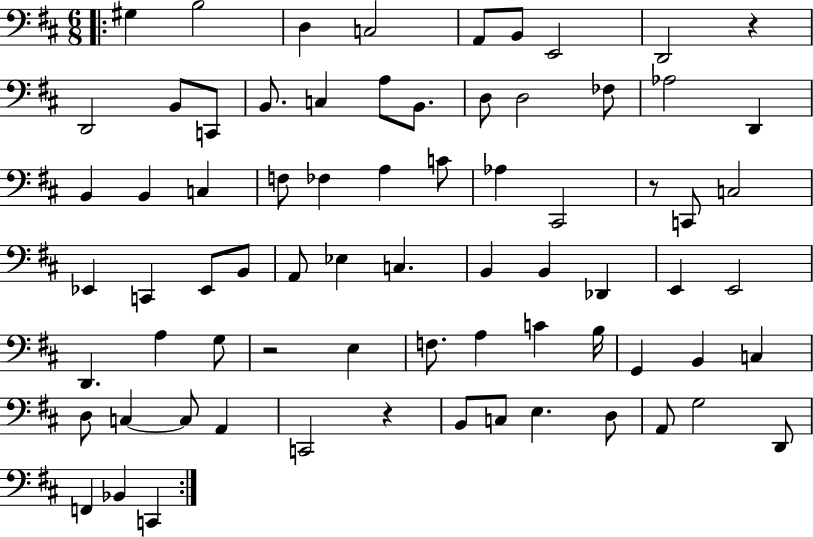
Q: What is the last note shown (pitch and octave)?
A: C2